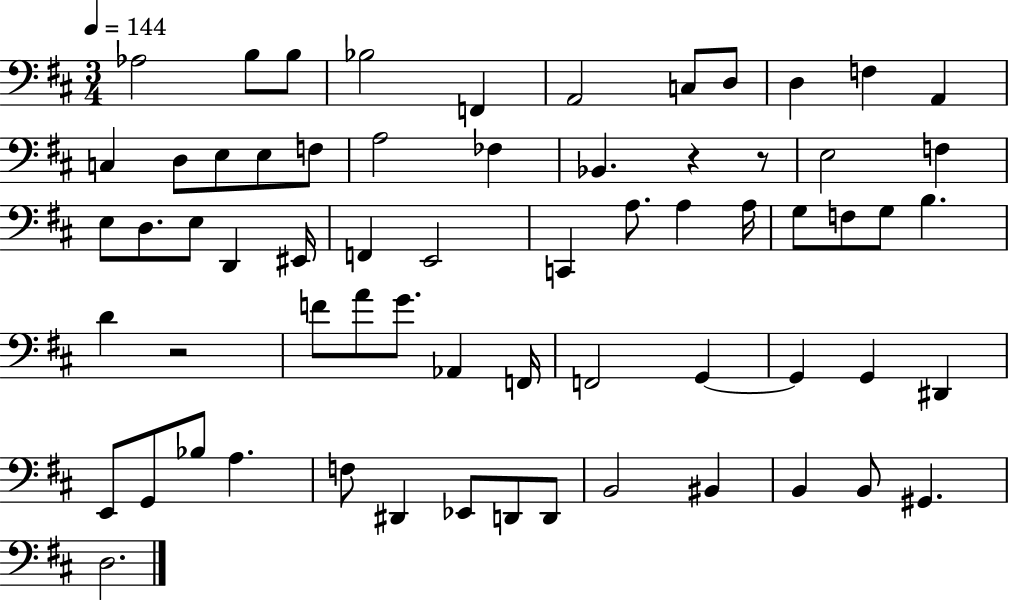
{
  \clef bass
  \numericTimeSignature
  \time 3/4
  \key d \major
  \tempo 4 = 144
  aes2 b8 b8 | bes2 f,4 | a,2 c8 d8 | d4 f4 a,4 | \break c4 d8 e8 e8 f8 | a2 fes4 | bes,4. r4 r8 | e2 f4 | \break e8 d8. e8 d,4 eis,16 | f,4 e,2 | c,4 a8. a4 a16 | g8 f8 g8 b4. | \break d'4 r2 | f'8 a'8 g'8. aes,4 f,16 | f,2 g,4~ | g,4 g,4 dis,4 | \break e,8 g,8 bes8 a4. | f8 dis,4 ees,8 d,8 d,8 | b,2 bis,4 | b,4 b,8 gis,4. | \break d2. | \bar "|."
}